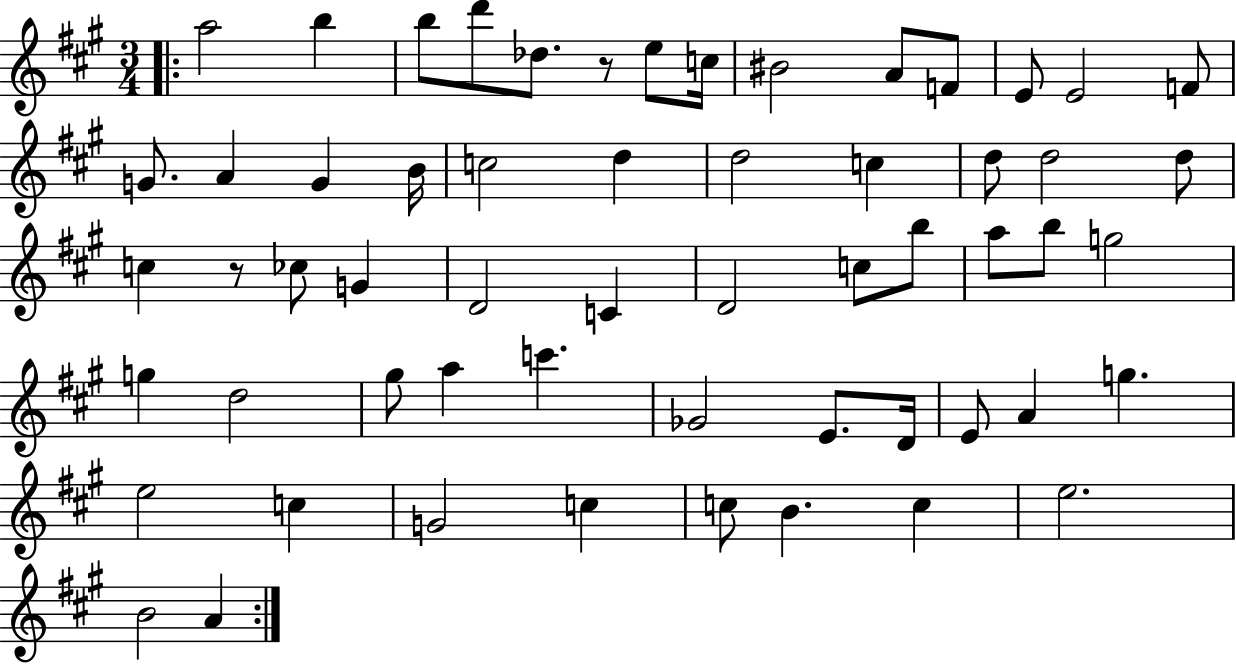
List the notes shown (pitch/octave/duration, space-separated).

A5/h B5/q B5/e D6/e Db5/e. R/e E5/e C5/s B#4/h A4/e F4/e E4/e E4/h F4/e G4/e. A4/q G4/q B4/s C5/h D5/q D5/h C5/q D5/e D5/h D5/e C5/q R/e Cb5/e G4/q D4/h C4/q D4/h C5/e B5/e A5/e B5/e G5/h G5/q D5/h G#5/e A5/q C6/q. Gb4/h E4/e. D4/s E4/e A4/q G5/q. E5/h C5/q G4/h C5/q C5/e B4/q. C5/q E5/h. B4/h A4/q